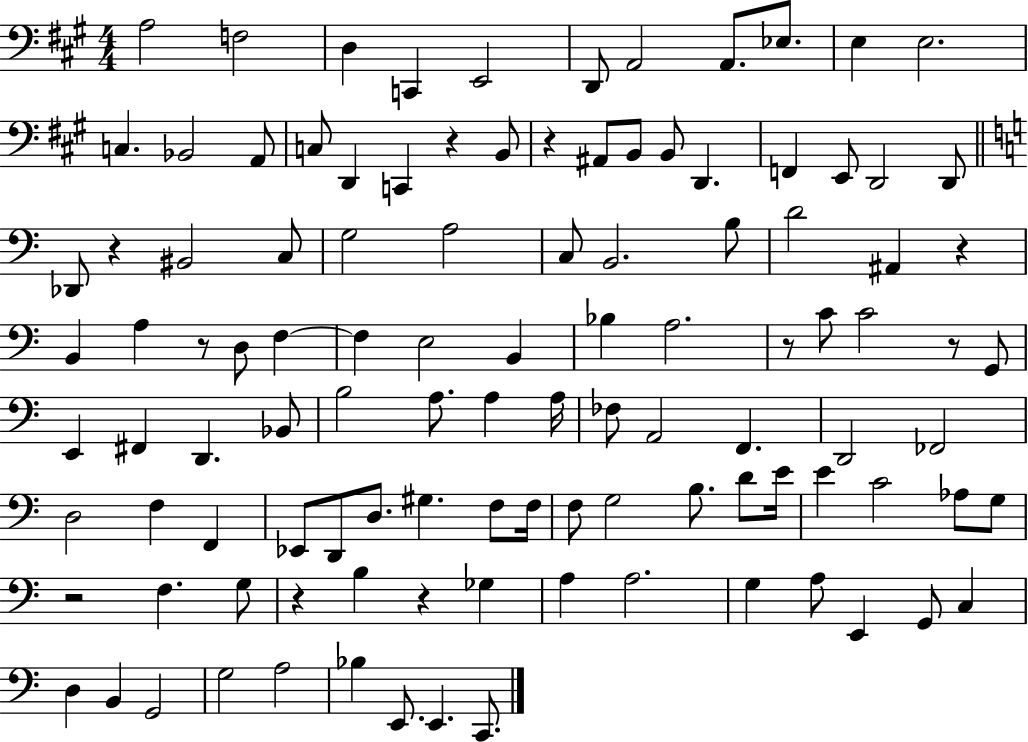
X:1
T:
M:4/4
L:1/8
K:A clef=bass
A,4 =F,4 | D,2 =C,,2 E,,4 | D,, A,,4 A,,3/2 _E,3/2 | E,2 E,6 |
=C,3 _B,,4 A,, | =C, D,,2 =C,,2 z2 B,, | z2 ^A,, B,, B,, D,,3 | =F,,2 E,, D,,4 D,, ||
K:C clef=bass
_D,, z2 ^B,,4 C, | G,4 A,4 | C, B,,6 B, | D4 ^A,,2 z2 |
B,,2 A,2 z D, F,2- | F,2 E,4 B,,2 | _B,2 A,6 | z C C4 z G,, |
E,,2 ^F,,2 D,,3 _B,, | B,4 A,3/2 A,2 A,/2 | _F, A,,4 =F,,3 | D,,4 _F,,4 |
D,4 F,2 F,,2 | _E,, D,, D,3/2 ^G,3 F, F,/2 | F, G,4 B,3/2 D E/2 | E2 C4 _A, G, |
z4 F,3 G, | z2 B,2 z2 _G,2 | A,2 A,6 | G,2 A, E,,2 G,, C,2 |
D,2 B,,2 G,,4 | G,4 A,4 | _B,2 E,,3/2 E,,3 C,,3/2 |]